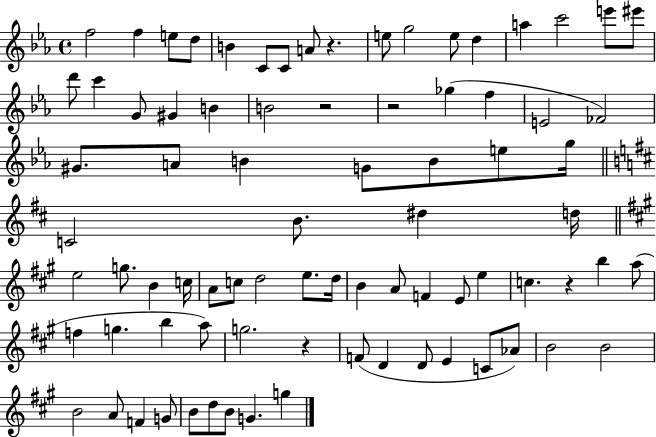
{
  \clef treble
  \time 4/4
  \defaultTimeSignature
  \key ees \major
  f''2 f''4 e''8 d''8 | b'4 c'8 c'8 a'8 r4. | e''8 g''2 e''8 d''4 | a''4 c'''2 e'''8 eis'''8 | \break d'''8 c'''4 g'8 gis'4 b'4 | b'2 r2 | r2 ges''4( f''4 | e'2 fes'2) | \break gis'8. a'8 b'4 g'8 b'8 e''8 g''16 | \bar "||" \break \key d \major c'2 b'8. dis''4 d''16 | \bar "||" \break \key a \major e''2 g''8. b'4 c''16 | a'8 c''8 d''2 e''8. d''16 | b'4 a'8 f'4 e'8 e''4 | c''4. r4 b''4 a''8( | \break f''4 g''4. b''4 a''8) | g''2. r4 | f'8( d'4 d'8 e'4 c'8 aes'8) | b'2 b'2 | \break b'2 a'8 f'4 g'8 | b'8 d''8 b'8 g'4. g''4 | \bar "|."
}